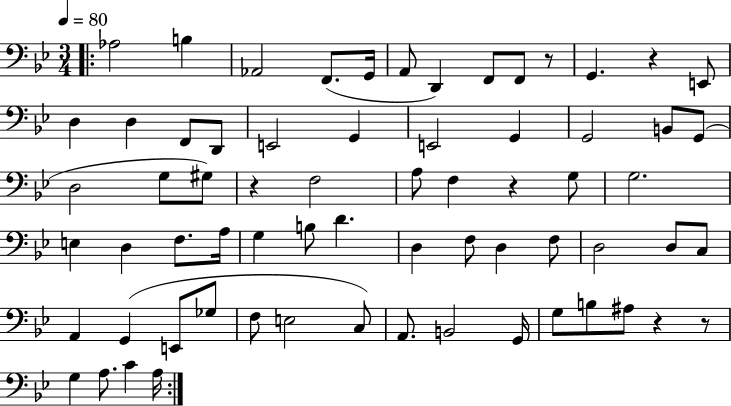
Ab3/h B3/q Ab2/h F2/e. G2/s A2/e D2/q F2/e F2/e R/e G2/q. R/q E2/e D3/q D3/q F2/e D2/e E2/h G2/q E2/h G2/q G2/h B2/e G2/e D3/h G3/e G#3/e R/q F3/h A3/e F3/q R/q G3/e G3/h. E3/q D3/q F3/e. A3/s G3/q B3/e D4/q. D3/q F3/e D3/q F3/e D3/h D3/e C3/e A2/q G2/q E2/e Gb3/e F3/e E3/h C3/e A2/e. B2/h G2/s G3/e B3/e A#3/e R/q R/e G3/q A3/e. C4/q A3/s